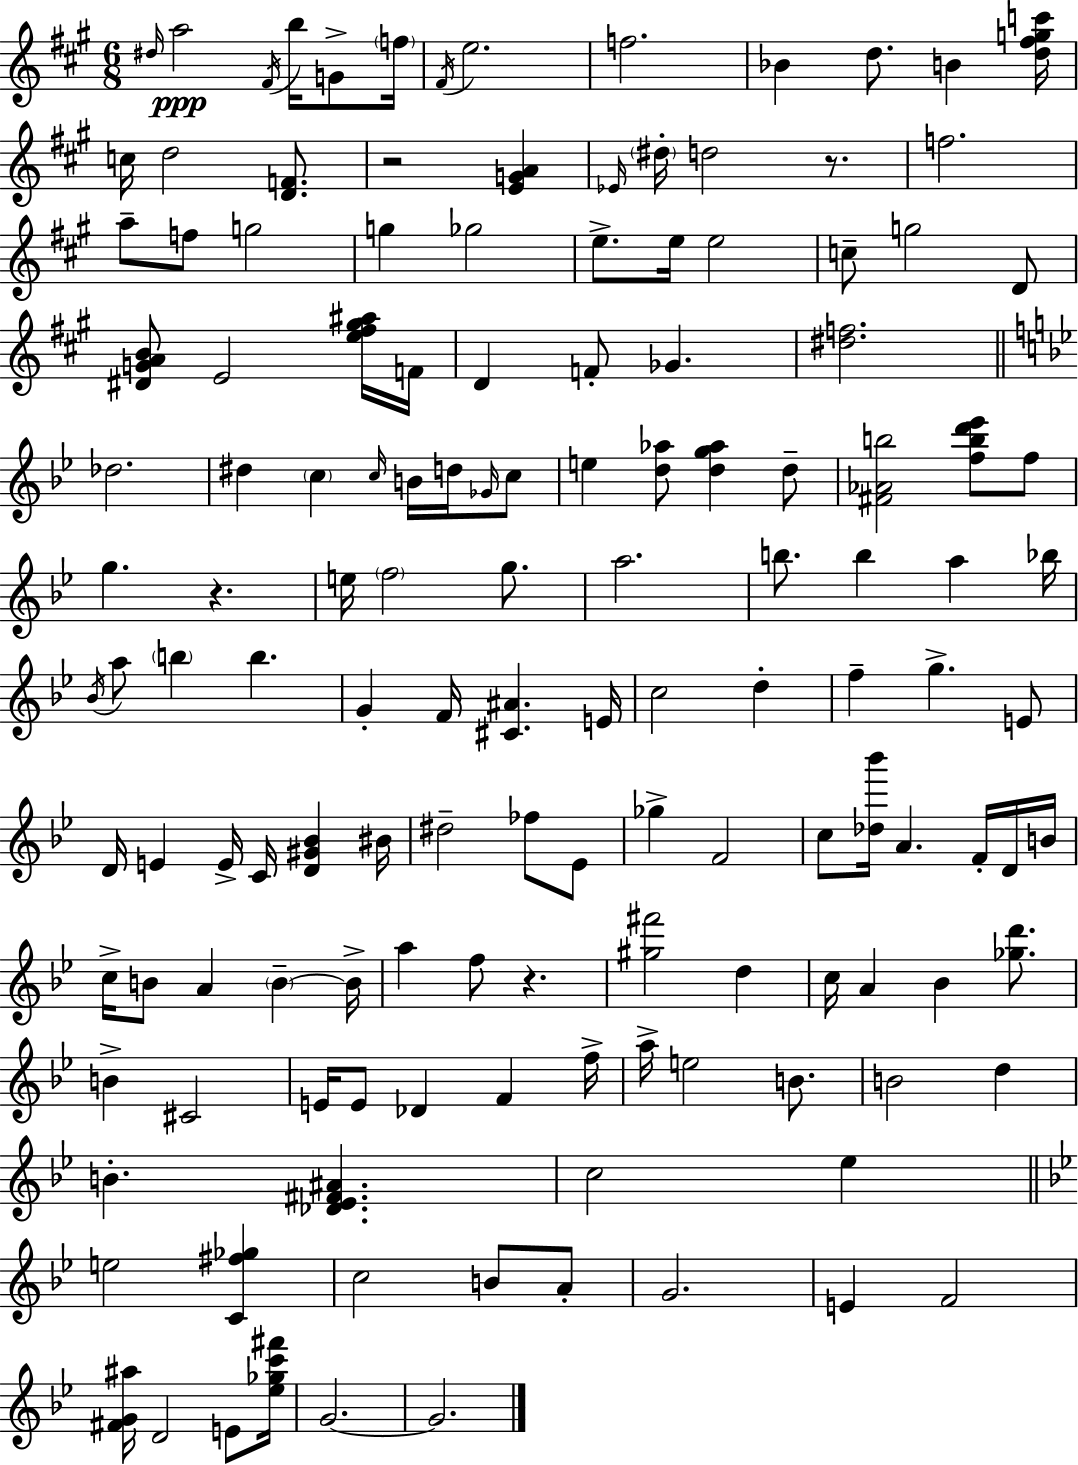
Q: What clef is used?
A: treble